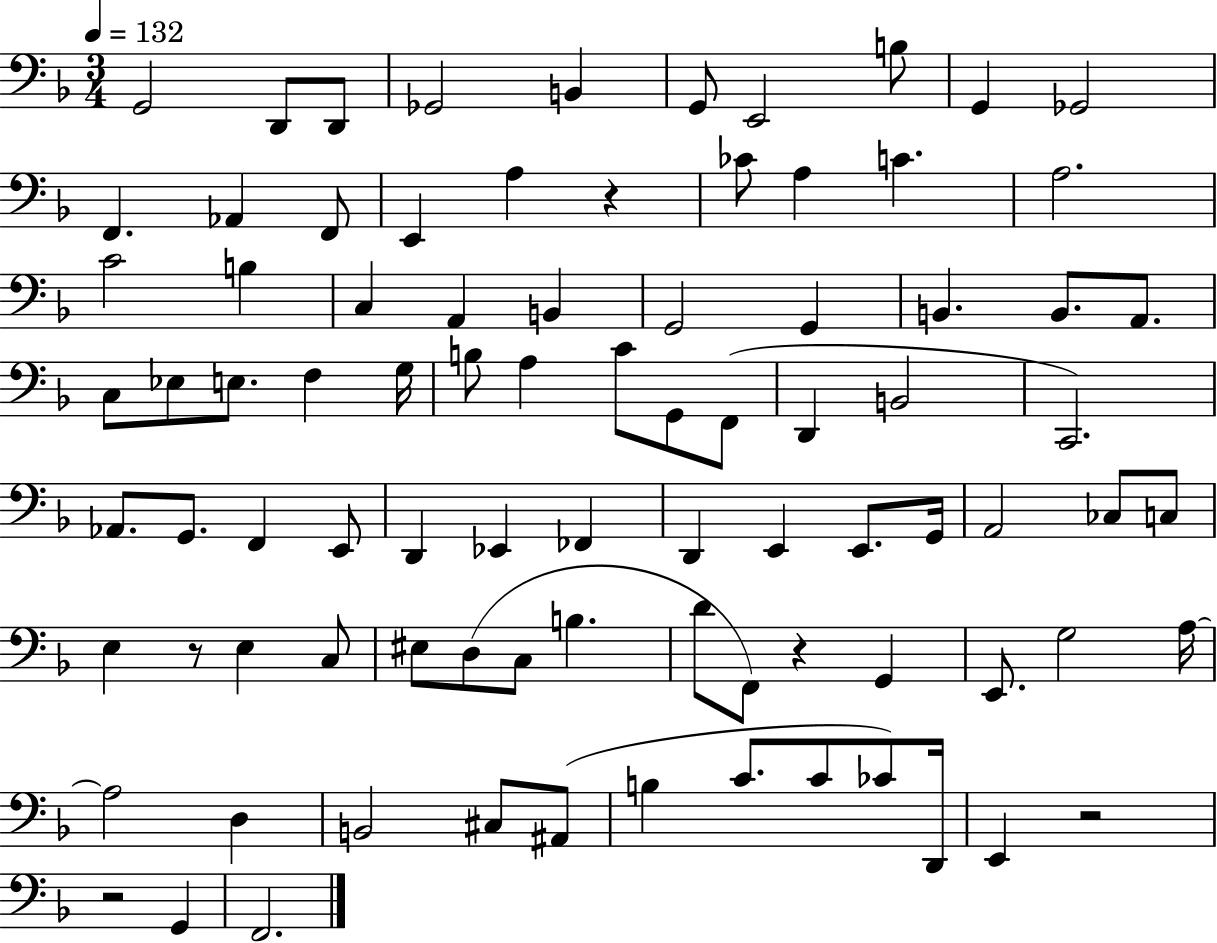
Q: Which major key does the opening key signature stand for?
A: F major